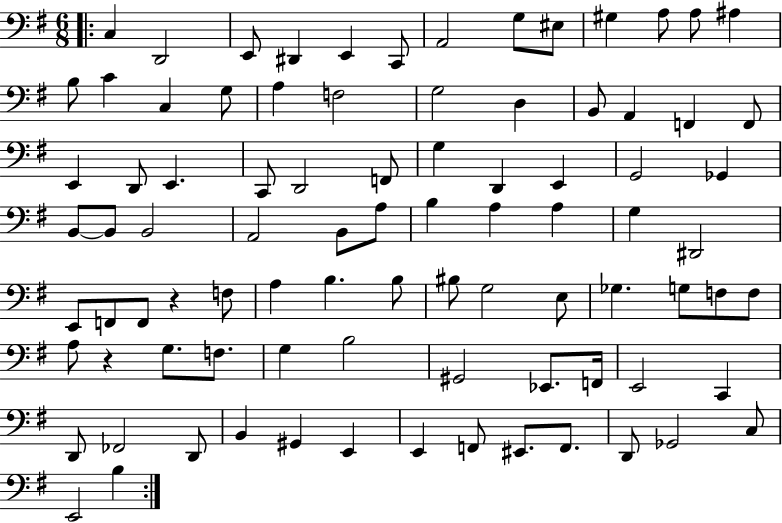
{
  \clef bass
  \numericTimeSignature
  \time 6/8
  \key g \major
  \repeat volta 2 { \bar ".|:" c4 d,2 | e,8 dis,4 e,4 c,8 | a,2 g8 eis8 | gis4 a8 a8 ais4 | \break b8 c'4 c4 g8 | a4 f2 | g2 d4 | b,8 a,4 f,4 f,8 | \break e,4 d,8 e,4. | c,8 d,2 f,8 | g4 d,4 e,4 | g,2 ges,4 | \break b,8~ b,8 b,2 | a,2 b,8 a8 | b4 a4 a4 | g4 dis,2 | \break e,8 f,8 f,8 r4 f8 | a4 b4. b8 | bis8 g2 e8 | ges4. g8 f8 f8 | \break a8 r4 g8. f8. | g4 b2 | gis,2 ees,8. f,16 | e,2 c,4 | \break d,8 fes,2 d,8 | b,4 gis,4 e,4 | e,4 f,8 eis,8. f,8. | d,8 ges,2 c8 | \break e,2 b4 | }
}